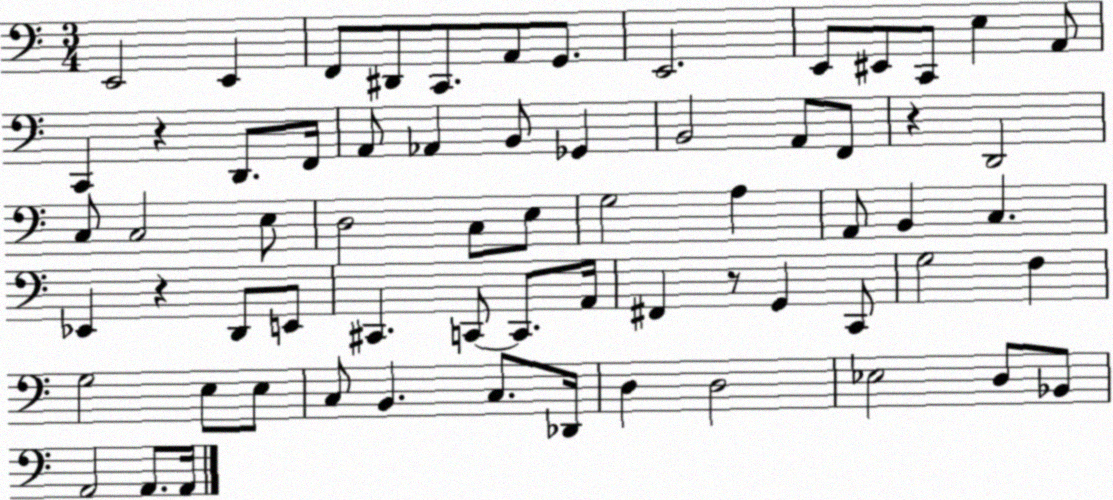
X:1
T:
M:3/4
L:1/8
K:C clef=bass
E,,4 E,,2 | F,, ^D,, C,,3/2 A,, G,,3/2 | E,,6 | E,, ^E,, C,, =E,2 A,, |
C,,2 z2 D,,3/2 F,,/2 | A,, _A,,2 B,, _G,,2 | B,,4 A,, F,, | z2 D,,4 |
C, C,4 E, | D,4 C, E, | G,4 A,2 | A,, B,,2 C,3 |
_E,,2 z2 D,, =E,, | ^C,,3 =C,,- =C,,3/2 A,,/2 | ^F,,2 z G,,2 C,, | G,4 F,2 |
G,4 E, E, | C, B,,3 C,3/2 _D,,/2 | D,2 D,4 | _E,4 D, _B,, |
A,,4 A,,3/2 A,,/2 |]